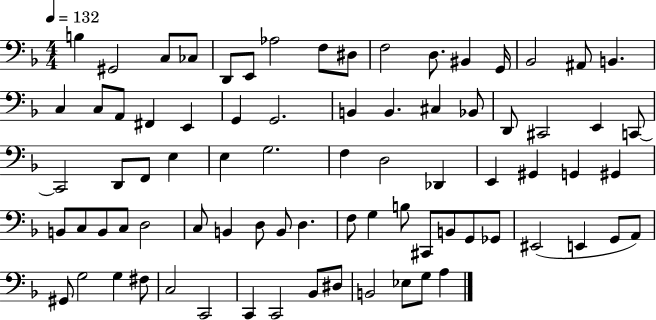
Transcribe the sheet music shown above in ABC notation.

X:1
T:
M:4/4
L:1/8
Q:1/4=132
K:F clef=bass
=B,2 ^G,,4 C, _C, | D,, E,, _A,4 F, ^D, | F,4 D,3/2 ^B,,2 G,,/2 | B,,4 ^A,, =B,,3 |
C,2 C, A,, ^F,,2 E,,2 | G,,2 G,,6 | =B,,2 =B,,3 ^C,2 _B,, | D,, ^C,,4 E,,2 =C,,- |
C,,4 D,, F,, E,2 | E,2 G,6 | F,2 D,4 _D,,2 | E,,2 ^G,,2 =G,,2 ^G,,2 |
=B,, C, =B,, C, D,4 | C, =B,,2 D, =B,, D,3 | F, G,2 =B, ^C,, =B,, G,, _G,, | (^E,,4 =E,,2 G,, A,,) |
^G,, =G,4 =G,2 ^F, | C,4 C,,4 | C,,2 C,,4 B,, ^D, | =B,,4 _E, G, A,2 |]